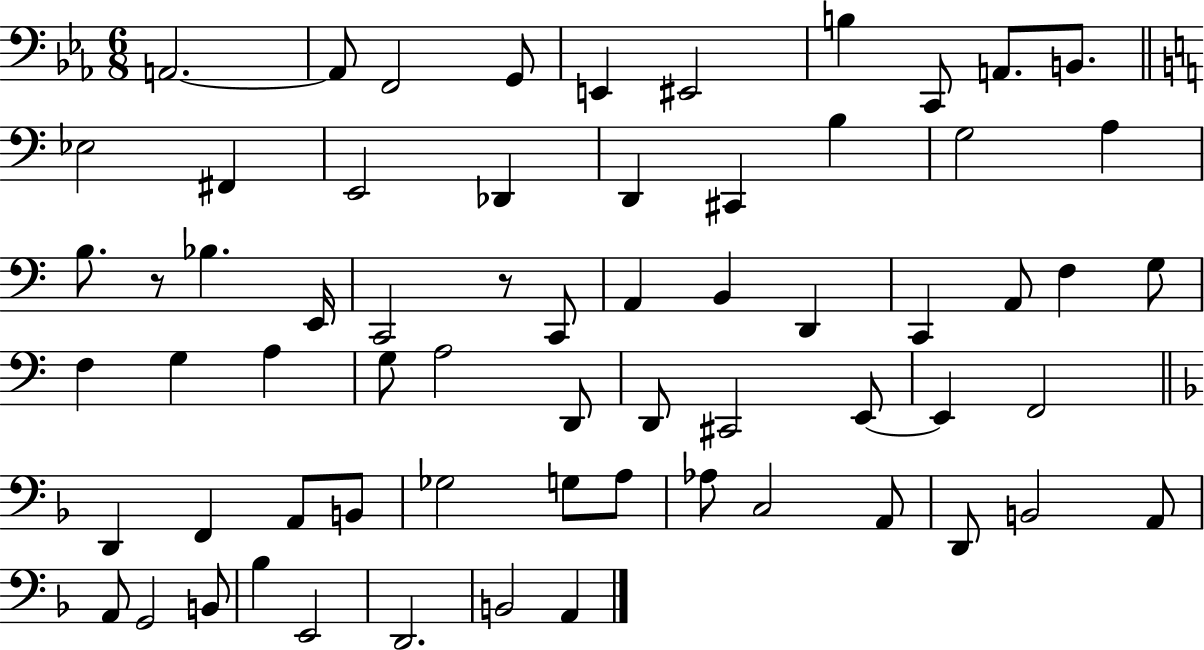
A2/h. A2/e F2/h G2/e E2/q E#2/h B3/q C2/e A2/e. B2/e. Eb3/h F#2/q E2/h Db2/q D2/q C#2/q B3/q G3/h A3/q B3/e. R/e Bb3/q. E2/s C2/h R/e C2/e A2/q B2/q D2/q C2/q A2/e F3/q G3/e F3/q G3/q A3/q G3/e A3/h D2/e D2/e C#2/h E2/e E2/q F2/h D2/q F2/q A2/e B2/e Gb3/h G3/e A3/e Ab3/e C3/h A2/e D2/e B2/h A2/e A2/e G2/h B2/e Bb3/q E2/h D2/h. B2/h A2/q